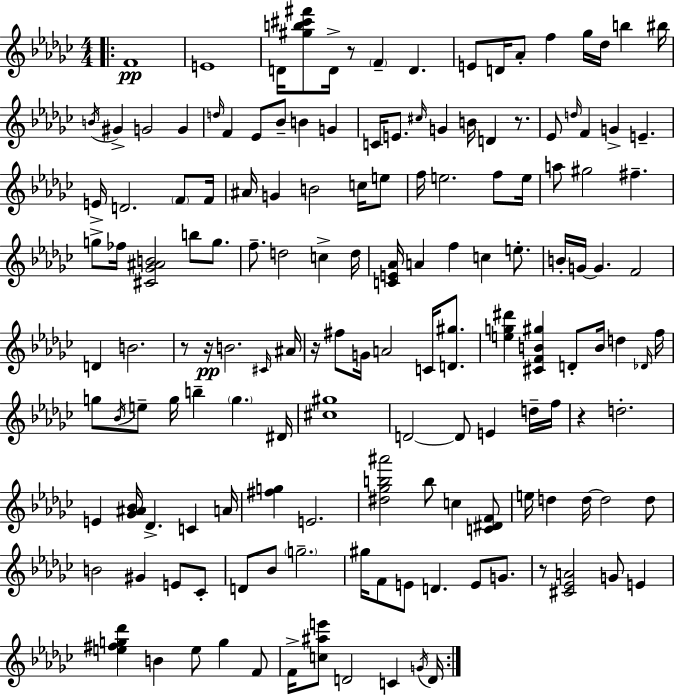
{
  \clef treble
  \numericTimeSignature
  \time 4/4
  \key ees \minor
  \repeat volta 2 { \bar ".|:" f'1\pp | e'1 | d'16 <gis'' b'' cis''' fis'''>8 d'16-> r8 \parenthesize f'4-- d'4. | e'8 d'16 aes'8-. f''4 ges''16 des''16 b''4 bis''16 | \break \acciaccatura { b'16 } gis'4-> g'2 g'4 | \grace { d''16 } f'4 ees'8 bes'8-- b'4 g'4 | c'16 e'8. \grace { cis''16 } g'4 b'16 d'4 r8. | ees'8 \grace { d''16 } f'4 g'4-> e'4.-- | \break e'16-> d'2. \parenthesize f'8 f'16 | ais'16 g'4 b'2 c''16 e''8 | f''16 e''2. f''8 e''16 | a''8 gis''2 fis''4.-- | \break g''8-> fes''16 <cis' ges' ais' b'>2 b''8 g''8. | f''8.-- d''2 c''4-> d''16 | <c' e' aes'>16 a'4 f''4 c''4 e''8.-. | b'16-. g'16~ g'4. f'2 | \break d'4 b'2. | r8 r16\pp b'2. \grace { cis'16 } ais'16 | r16 fis''8 g'16 a'2 c'16 <d' gis''>8. | <e'' g'' dis'''>4 <cis' f' b' gis''>4 d'8-. b'16 d''4 \grace { des'16 } f''16 | \break g''8 \acciaccatura { bes'16 } e''8-- g''16 b''4-- \parenthesize g''4. dis'16 | <cis'' gis''>1 | d'2~ d'8 e'4 d''16-- f''16 | r4 d''2.-. | \break e'4 <ges' ais' bes'>16 des'4.-> c'4 a'16 | <fis'' g''>4 e'2. | <dis'' ges'' b'' ais'''>2 b''8 c''4 <c' dis' f'>8 | e''16 d''4 d''16~ d''2 d''8 | \break b'2 gis'4 e'8 ces'8-. | d'8 bes'8 \parenthesize g''2.-- | gis''16 f'8 e'8 d'4. e'8 g'8. | r8 <cis' ees' a'>2 g'8 e'4 | \break <e'' fis'' g'' des'''>4 b'4 e''8 g''4 f'8 | f'16-> <c'' ais'' e'''>8 d'2 c'4 \acciaccatura { g'16 } d'16 | }
}